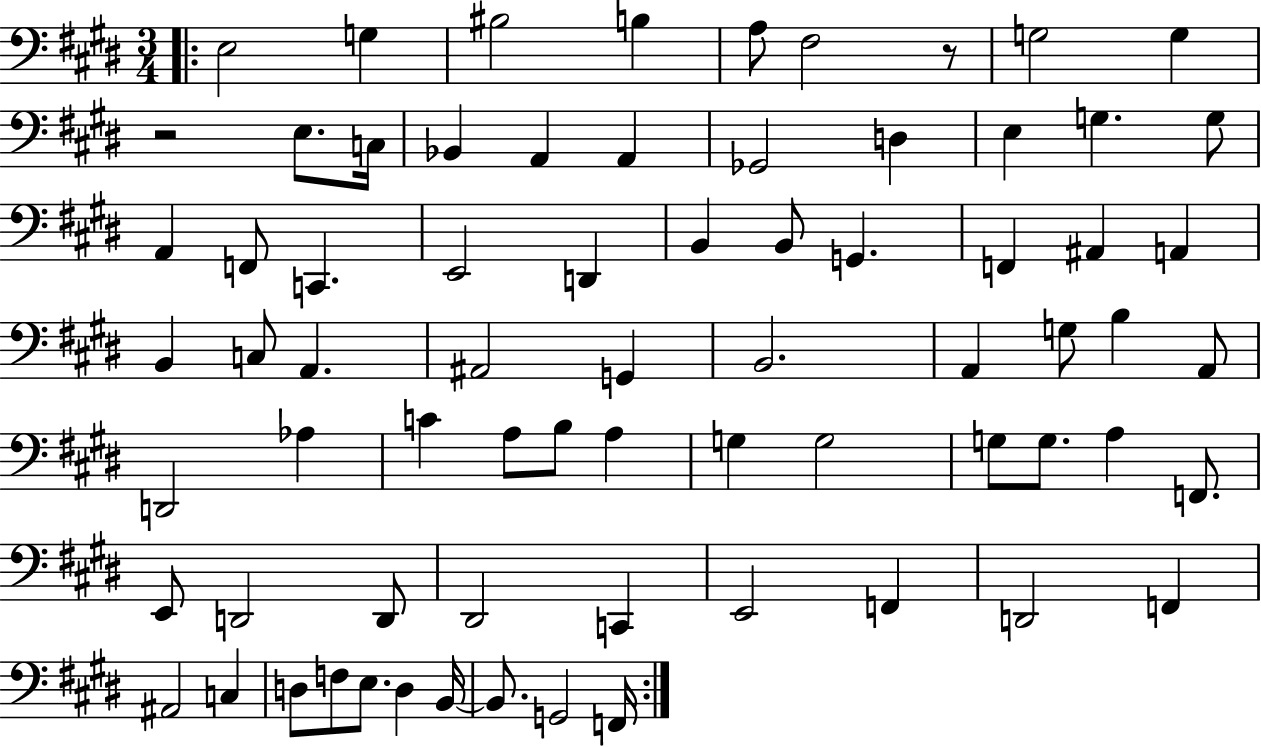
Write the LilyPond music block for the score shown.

{
  \clef bass
  \numericTimeSignature
  \time 3/4
  \key e \major
  \repeat volta 2 { \bar ".|:" e2 g4 | bis2 b4 | a8 fis2 r8 | g2 g4 | \break r2 e8. c16 | bes,4 a,4 a,4 | ges,2 d4 | e4 g4. g8 | \break a,4 f,8 c,4. | e,2 d,4 | b,4 b,8 g,4. | f,4 ais,4 a,4 | \break b,4 c8 a,4. | ais,2 g,4 | b,2. | a,4 g8 b4 a,8 | \break d,2 aes4 | c'4 a8 b8 a4 | g4 g2 | g8 g8. a4 f,8. | \break e,8 d,2 d,8 | dis,2 c,4 | e,2 f,4 | d,2 f,4 | \break ais,2 c4 | d8 f8 e8. d4 b,16~ | b,8. g,2 f,16 | }
}